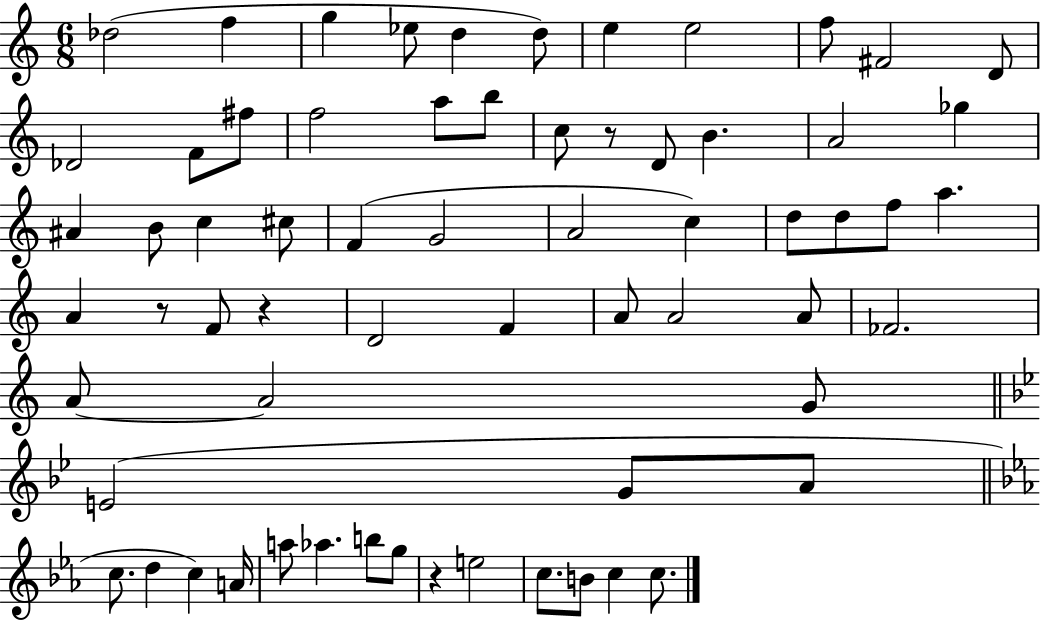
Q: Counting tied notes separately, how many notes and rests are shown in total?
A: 65